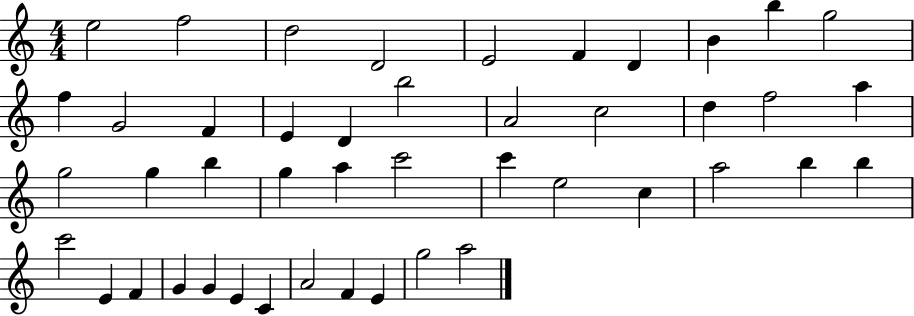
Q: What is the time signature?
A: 4/4